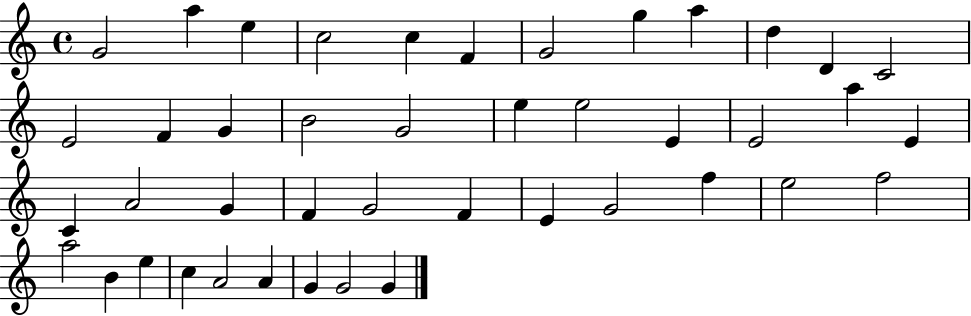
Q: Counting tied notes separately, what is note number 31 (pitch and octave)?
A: G4